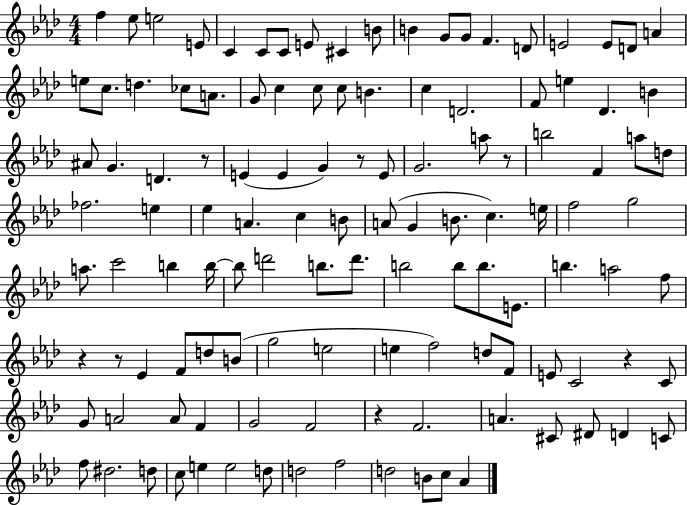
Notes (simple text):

F5/q Eb5/e E5/h E4/e C4/q C4/e C4/e E4/e C#4/q B4/e B4/q G4/e G4/e F4/q. D4/e E4/h E4/e D4/e A4/q E5/e C5/e. D5/q. Cb5/e A4/e. G4/e C5/q C5/e C5/e B4/q. C5/q D4/h. F4/e E5/q Db4/q. B4/q A#4/e G4/q. D4/q. R/e E4/q E4/q G4/q R/e E4/e G4/h. A5/e R/e B5/h F4/q A5/e D5/e Fb5/h. E5/q Eb5/q A4/q. C5/q B4/e A4/e G4/q B4/e. C5/q. E5/s F5/h G5/h A5/e. C6/h B5/q B5/s B5/e D6/h B5/e. D6/e. B5/h B5/e B5/e. E4/e. B5/q. A5/h F5/e R/q R/e Eb4/q F4/e D5/e B4/e G5/h E5/h E5/q F5/h D5/e F4/e E4/e C4/h R/q C4/e G4/e A4/h A4/e F4/q G4/h F4/h R/q F4/h. A4/q. C#4/e D#4/e D4/q C4/e F5/e D#5/h. D5/e C5/e E5/q E5/h D5/e D5/h F5/h D5/h B4/e C5/e Ab4/q